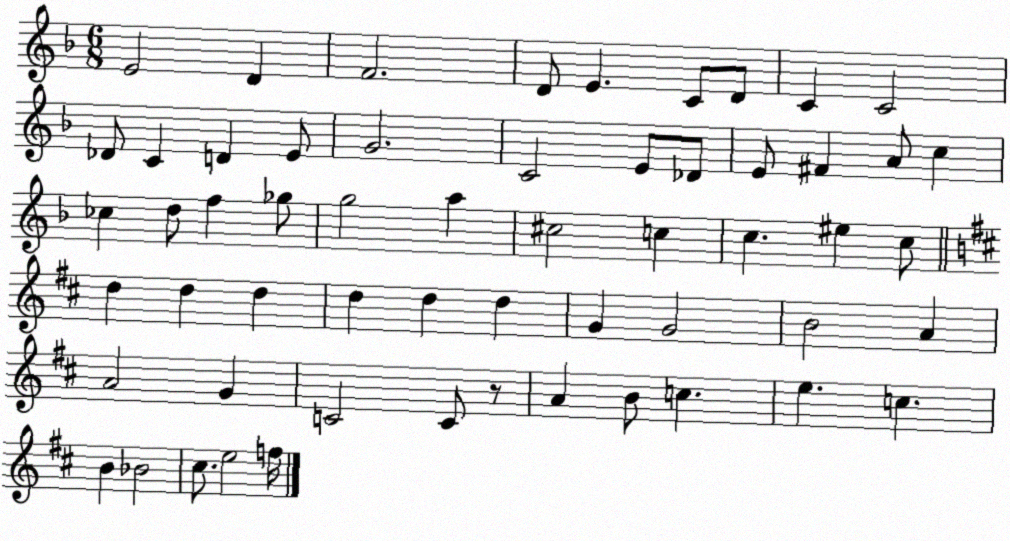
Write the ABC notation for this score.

X:1
T:
M:6/8
L:1/8
K:F
E4 D2 | F6 | D E3 C D | C2 C4 |
_D C2 =D2 E | G6 | C4 E _D | E ^F2 A c2 |
_c2 d f2 _g | g4 a2 | ^c4 =c2 | c3 ^e2 c ||
K:D
d2 d2 d2 | d2 d2 d2 | G2 G4 | B4 A2 |
A4 G2 | =C4 =C z | A2 B =c3 | e3 =c3 |
B2 _B4 | c3/2 e4 =f/2 |]